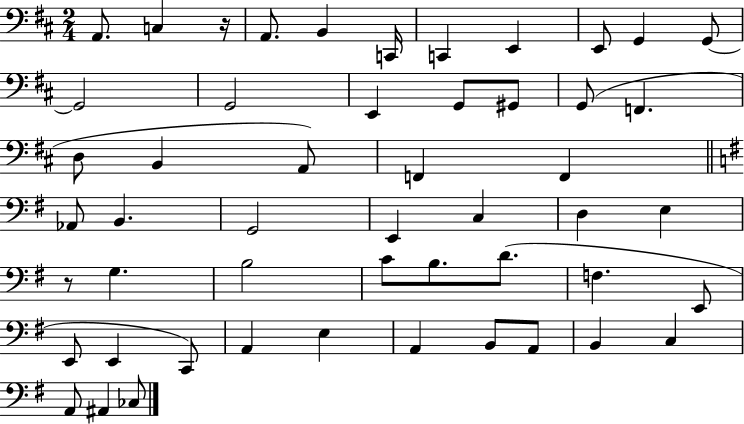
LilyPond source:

{
  \clef bass
  \numericTimeSignature
  \time 2/4
  \key d \major
  a,8. c4 r16 | a,8. b,4 c,16 | c,4 e,4 | e,8 g,4 g,8~ | \break g,2 | g,2 | e,4 g,8 gis,8 | g,8( f,4. | \break d8 b,4 a,8) | f,4 f,4 | \bar "||" \break \key g \major aes,8 b,4. | g,2 | e,4 c4 | d4 e4 | \break r8 g4. | b2 | c'8 b8. d'8.( | f4. e,8 | \break e,8 e,4 c,8) | a,4 e4 | a,4 b,8 a,8 | b,4 c4 | \break a,8 ais,4 ces8 | \bar "|."
}